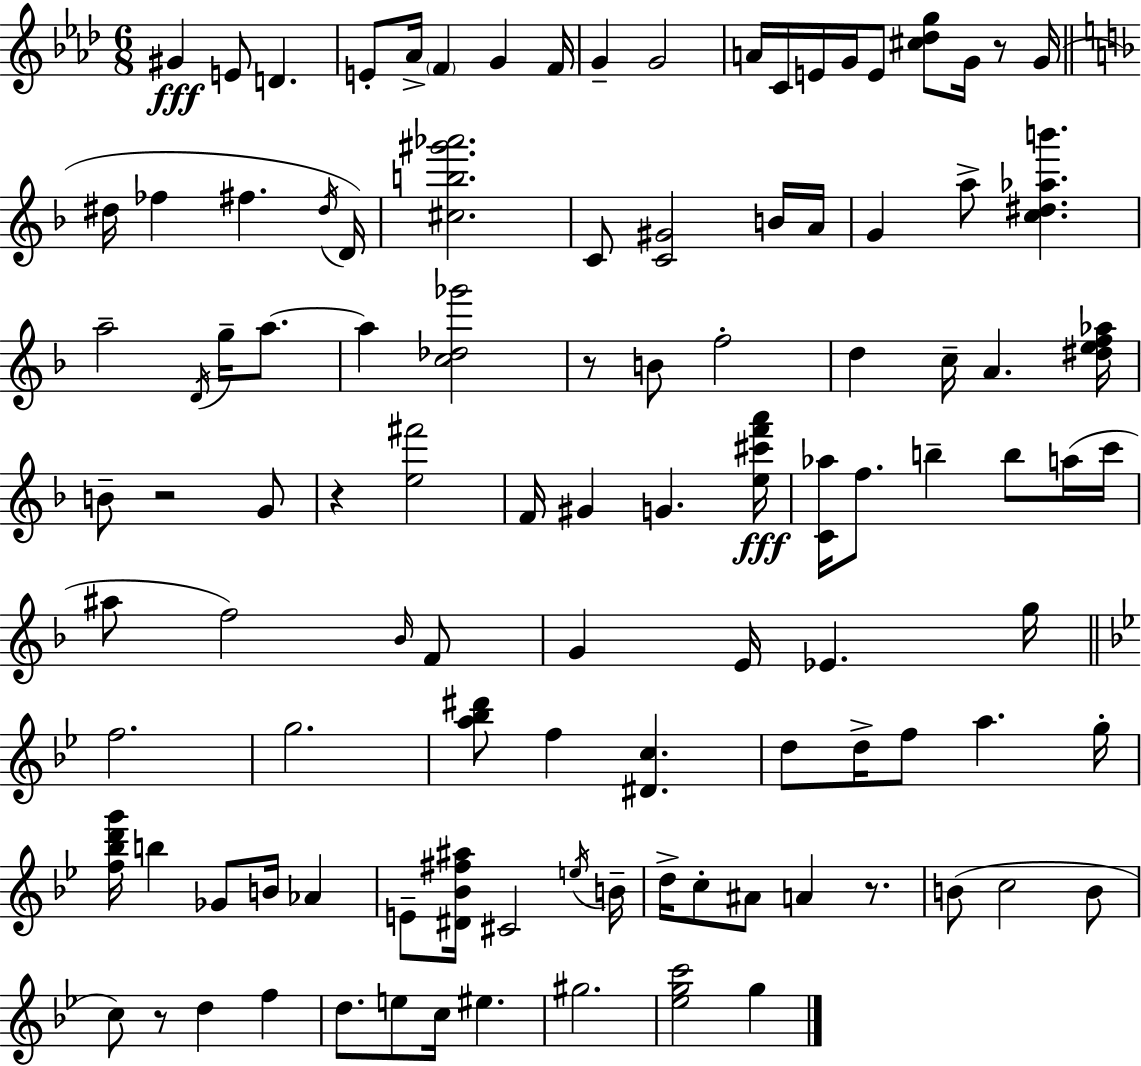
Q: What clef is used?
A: treble